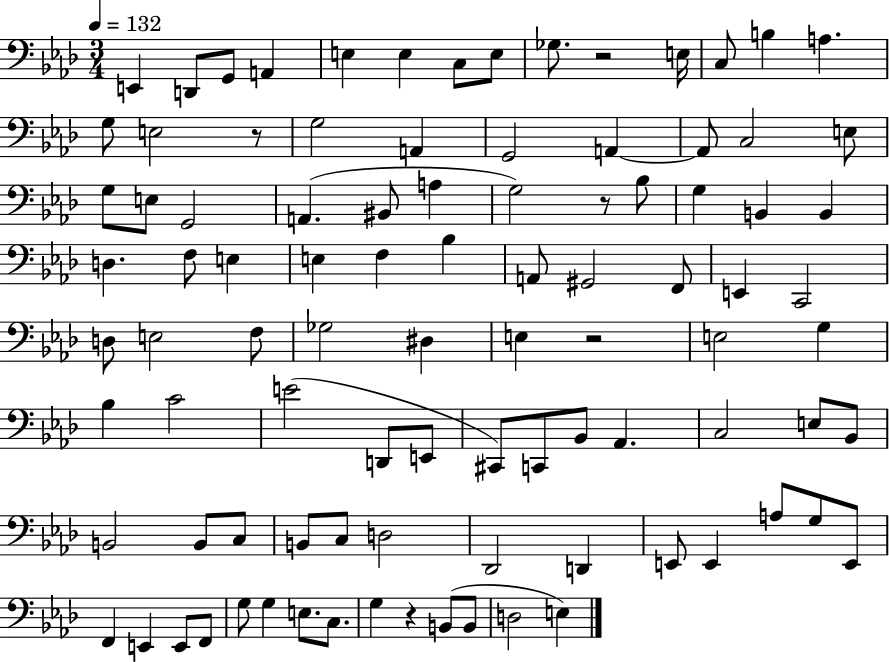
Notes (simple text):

E2/q D2/e G2/e A2/q E3/q E3/q C3/e E3/e Gb3/e. R/h E3/s C3/e B3/q A3/q. G3/e E3/h R/e G3/h A2/q G2/h A2/q A2/e C3/h E3/e G3/e E3/e G2/h A2/q. B#2/e A3/q G3/h R/e Bb3/e G3/q B2/q B2/q D3/q. F3/e E3/q E3/q F3/q Bb3/q A2/e G#2/h F2/e E2/q C2/h D3/e E3/h F3/e Gb3/h D#3/q E3/q R/h E3/h G3/q Bb3/q C4/h E4/h D2/e E2/e C#2/e C2/e Bb2/e Ab2/q. C3/h E3/e Bb2/e B2/h B2/e C3/e B2/e C3/e D3/h Db2/h D2/q E2/e E2/q A3/e G3/e E2/e F2/q E2/q E2/e F2/e G3/e G3/q E3/e. C3/e. G3/q R/q B2/e B2/e D3/h E3/q